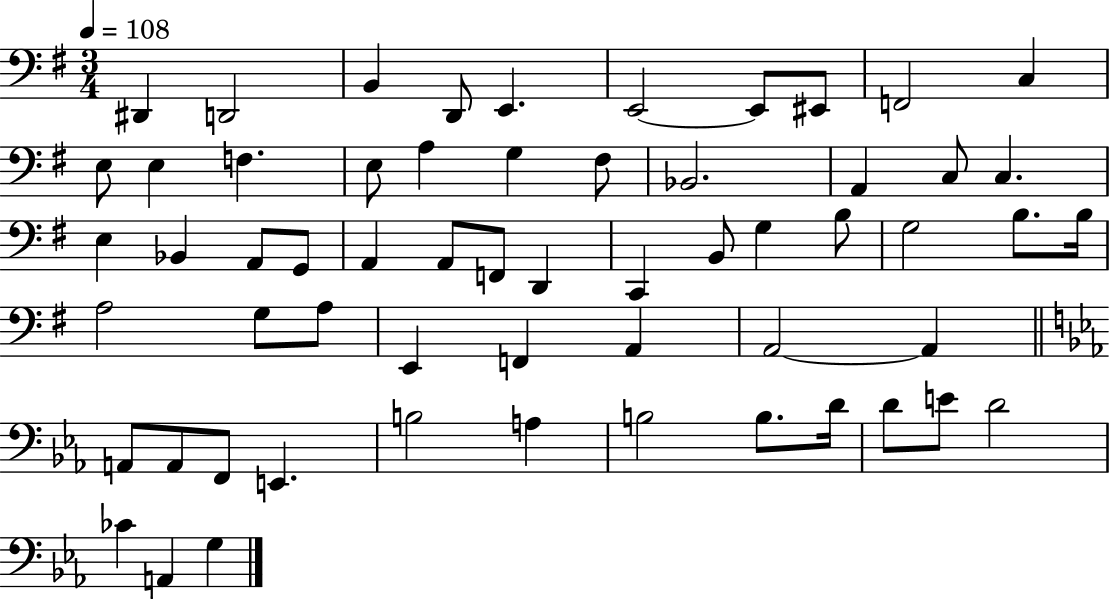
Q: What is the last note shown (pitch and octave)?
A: G3